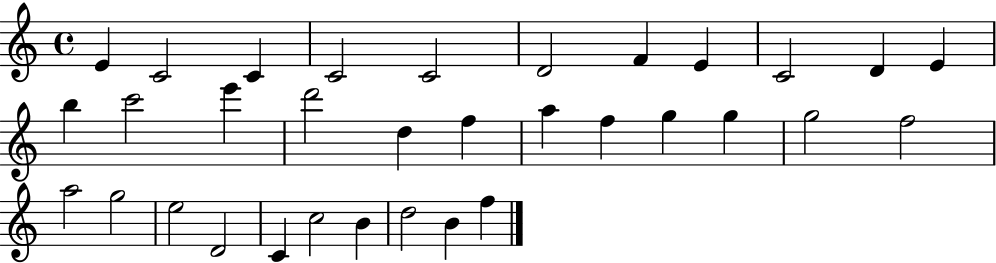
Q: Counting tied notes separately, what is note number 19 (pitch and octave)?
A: F5